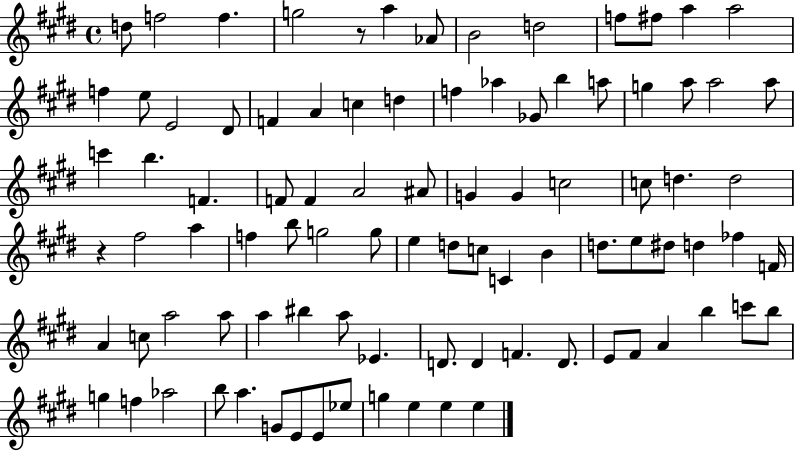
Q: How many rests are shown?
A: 2